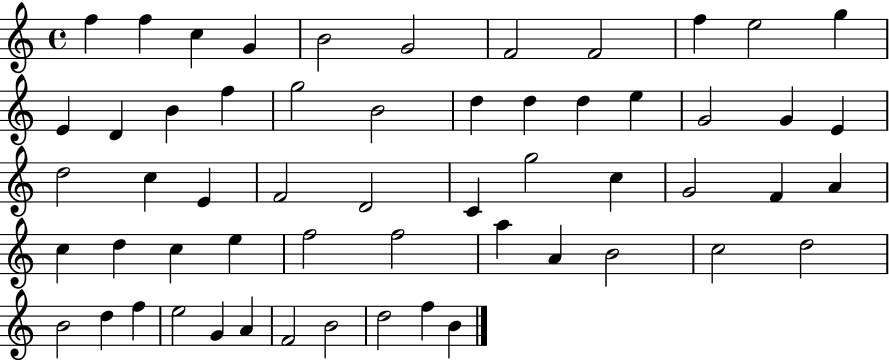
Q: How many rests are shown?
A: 0